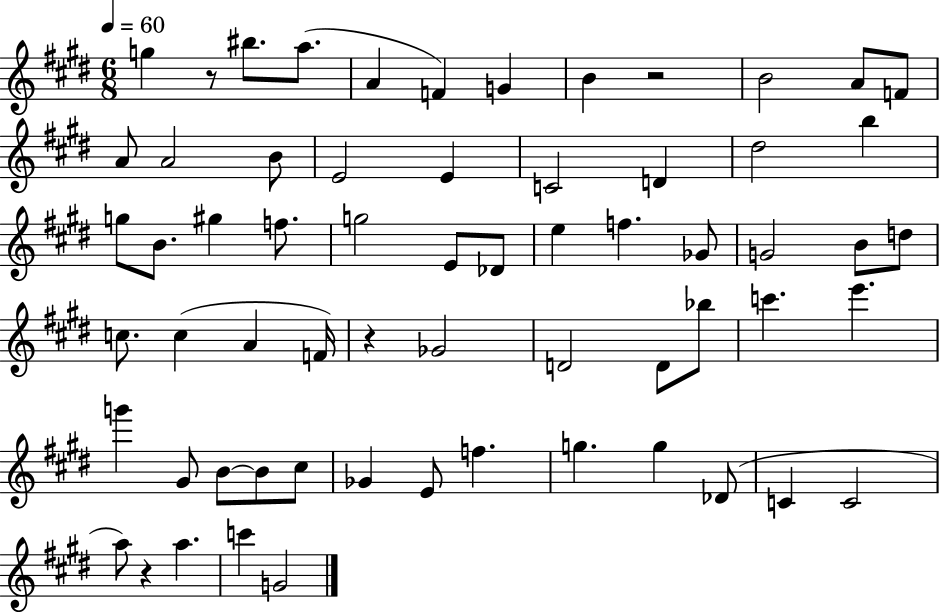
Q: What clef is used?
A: treble